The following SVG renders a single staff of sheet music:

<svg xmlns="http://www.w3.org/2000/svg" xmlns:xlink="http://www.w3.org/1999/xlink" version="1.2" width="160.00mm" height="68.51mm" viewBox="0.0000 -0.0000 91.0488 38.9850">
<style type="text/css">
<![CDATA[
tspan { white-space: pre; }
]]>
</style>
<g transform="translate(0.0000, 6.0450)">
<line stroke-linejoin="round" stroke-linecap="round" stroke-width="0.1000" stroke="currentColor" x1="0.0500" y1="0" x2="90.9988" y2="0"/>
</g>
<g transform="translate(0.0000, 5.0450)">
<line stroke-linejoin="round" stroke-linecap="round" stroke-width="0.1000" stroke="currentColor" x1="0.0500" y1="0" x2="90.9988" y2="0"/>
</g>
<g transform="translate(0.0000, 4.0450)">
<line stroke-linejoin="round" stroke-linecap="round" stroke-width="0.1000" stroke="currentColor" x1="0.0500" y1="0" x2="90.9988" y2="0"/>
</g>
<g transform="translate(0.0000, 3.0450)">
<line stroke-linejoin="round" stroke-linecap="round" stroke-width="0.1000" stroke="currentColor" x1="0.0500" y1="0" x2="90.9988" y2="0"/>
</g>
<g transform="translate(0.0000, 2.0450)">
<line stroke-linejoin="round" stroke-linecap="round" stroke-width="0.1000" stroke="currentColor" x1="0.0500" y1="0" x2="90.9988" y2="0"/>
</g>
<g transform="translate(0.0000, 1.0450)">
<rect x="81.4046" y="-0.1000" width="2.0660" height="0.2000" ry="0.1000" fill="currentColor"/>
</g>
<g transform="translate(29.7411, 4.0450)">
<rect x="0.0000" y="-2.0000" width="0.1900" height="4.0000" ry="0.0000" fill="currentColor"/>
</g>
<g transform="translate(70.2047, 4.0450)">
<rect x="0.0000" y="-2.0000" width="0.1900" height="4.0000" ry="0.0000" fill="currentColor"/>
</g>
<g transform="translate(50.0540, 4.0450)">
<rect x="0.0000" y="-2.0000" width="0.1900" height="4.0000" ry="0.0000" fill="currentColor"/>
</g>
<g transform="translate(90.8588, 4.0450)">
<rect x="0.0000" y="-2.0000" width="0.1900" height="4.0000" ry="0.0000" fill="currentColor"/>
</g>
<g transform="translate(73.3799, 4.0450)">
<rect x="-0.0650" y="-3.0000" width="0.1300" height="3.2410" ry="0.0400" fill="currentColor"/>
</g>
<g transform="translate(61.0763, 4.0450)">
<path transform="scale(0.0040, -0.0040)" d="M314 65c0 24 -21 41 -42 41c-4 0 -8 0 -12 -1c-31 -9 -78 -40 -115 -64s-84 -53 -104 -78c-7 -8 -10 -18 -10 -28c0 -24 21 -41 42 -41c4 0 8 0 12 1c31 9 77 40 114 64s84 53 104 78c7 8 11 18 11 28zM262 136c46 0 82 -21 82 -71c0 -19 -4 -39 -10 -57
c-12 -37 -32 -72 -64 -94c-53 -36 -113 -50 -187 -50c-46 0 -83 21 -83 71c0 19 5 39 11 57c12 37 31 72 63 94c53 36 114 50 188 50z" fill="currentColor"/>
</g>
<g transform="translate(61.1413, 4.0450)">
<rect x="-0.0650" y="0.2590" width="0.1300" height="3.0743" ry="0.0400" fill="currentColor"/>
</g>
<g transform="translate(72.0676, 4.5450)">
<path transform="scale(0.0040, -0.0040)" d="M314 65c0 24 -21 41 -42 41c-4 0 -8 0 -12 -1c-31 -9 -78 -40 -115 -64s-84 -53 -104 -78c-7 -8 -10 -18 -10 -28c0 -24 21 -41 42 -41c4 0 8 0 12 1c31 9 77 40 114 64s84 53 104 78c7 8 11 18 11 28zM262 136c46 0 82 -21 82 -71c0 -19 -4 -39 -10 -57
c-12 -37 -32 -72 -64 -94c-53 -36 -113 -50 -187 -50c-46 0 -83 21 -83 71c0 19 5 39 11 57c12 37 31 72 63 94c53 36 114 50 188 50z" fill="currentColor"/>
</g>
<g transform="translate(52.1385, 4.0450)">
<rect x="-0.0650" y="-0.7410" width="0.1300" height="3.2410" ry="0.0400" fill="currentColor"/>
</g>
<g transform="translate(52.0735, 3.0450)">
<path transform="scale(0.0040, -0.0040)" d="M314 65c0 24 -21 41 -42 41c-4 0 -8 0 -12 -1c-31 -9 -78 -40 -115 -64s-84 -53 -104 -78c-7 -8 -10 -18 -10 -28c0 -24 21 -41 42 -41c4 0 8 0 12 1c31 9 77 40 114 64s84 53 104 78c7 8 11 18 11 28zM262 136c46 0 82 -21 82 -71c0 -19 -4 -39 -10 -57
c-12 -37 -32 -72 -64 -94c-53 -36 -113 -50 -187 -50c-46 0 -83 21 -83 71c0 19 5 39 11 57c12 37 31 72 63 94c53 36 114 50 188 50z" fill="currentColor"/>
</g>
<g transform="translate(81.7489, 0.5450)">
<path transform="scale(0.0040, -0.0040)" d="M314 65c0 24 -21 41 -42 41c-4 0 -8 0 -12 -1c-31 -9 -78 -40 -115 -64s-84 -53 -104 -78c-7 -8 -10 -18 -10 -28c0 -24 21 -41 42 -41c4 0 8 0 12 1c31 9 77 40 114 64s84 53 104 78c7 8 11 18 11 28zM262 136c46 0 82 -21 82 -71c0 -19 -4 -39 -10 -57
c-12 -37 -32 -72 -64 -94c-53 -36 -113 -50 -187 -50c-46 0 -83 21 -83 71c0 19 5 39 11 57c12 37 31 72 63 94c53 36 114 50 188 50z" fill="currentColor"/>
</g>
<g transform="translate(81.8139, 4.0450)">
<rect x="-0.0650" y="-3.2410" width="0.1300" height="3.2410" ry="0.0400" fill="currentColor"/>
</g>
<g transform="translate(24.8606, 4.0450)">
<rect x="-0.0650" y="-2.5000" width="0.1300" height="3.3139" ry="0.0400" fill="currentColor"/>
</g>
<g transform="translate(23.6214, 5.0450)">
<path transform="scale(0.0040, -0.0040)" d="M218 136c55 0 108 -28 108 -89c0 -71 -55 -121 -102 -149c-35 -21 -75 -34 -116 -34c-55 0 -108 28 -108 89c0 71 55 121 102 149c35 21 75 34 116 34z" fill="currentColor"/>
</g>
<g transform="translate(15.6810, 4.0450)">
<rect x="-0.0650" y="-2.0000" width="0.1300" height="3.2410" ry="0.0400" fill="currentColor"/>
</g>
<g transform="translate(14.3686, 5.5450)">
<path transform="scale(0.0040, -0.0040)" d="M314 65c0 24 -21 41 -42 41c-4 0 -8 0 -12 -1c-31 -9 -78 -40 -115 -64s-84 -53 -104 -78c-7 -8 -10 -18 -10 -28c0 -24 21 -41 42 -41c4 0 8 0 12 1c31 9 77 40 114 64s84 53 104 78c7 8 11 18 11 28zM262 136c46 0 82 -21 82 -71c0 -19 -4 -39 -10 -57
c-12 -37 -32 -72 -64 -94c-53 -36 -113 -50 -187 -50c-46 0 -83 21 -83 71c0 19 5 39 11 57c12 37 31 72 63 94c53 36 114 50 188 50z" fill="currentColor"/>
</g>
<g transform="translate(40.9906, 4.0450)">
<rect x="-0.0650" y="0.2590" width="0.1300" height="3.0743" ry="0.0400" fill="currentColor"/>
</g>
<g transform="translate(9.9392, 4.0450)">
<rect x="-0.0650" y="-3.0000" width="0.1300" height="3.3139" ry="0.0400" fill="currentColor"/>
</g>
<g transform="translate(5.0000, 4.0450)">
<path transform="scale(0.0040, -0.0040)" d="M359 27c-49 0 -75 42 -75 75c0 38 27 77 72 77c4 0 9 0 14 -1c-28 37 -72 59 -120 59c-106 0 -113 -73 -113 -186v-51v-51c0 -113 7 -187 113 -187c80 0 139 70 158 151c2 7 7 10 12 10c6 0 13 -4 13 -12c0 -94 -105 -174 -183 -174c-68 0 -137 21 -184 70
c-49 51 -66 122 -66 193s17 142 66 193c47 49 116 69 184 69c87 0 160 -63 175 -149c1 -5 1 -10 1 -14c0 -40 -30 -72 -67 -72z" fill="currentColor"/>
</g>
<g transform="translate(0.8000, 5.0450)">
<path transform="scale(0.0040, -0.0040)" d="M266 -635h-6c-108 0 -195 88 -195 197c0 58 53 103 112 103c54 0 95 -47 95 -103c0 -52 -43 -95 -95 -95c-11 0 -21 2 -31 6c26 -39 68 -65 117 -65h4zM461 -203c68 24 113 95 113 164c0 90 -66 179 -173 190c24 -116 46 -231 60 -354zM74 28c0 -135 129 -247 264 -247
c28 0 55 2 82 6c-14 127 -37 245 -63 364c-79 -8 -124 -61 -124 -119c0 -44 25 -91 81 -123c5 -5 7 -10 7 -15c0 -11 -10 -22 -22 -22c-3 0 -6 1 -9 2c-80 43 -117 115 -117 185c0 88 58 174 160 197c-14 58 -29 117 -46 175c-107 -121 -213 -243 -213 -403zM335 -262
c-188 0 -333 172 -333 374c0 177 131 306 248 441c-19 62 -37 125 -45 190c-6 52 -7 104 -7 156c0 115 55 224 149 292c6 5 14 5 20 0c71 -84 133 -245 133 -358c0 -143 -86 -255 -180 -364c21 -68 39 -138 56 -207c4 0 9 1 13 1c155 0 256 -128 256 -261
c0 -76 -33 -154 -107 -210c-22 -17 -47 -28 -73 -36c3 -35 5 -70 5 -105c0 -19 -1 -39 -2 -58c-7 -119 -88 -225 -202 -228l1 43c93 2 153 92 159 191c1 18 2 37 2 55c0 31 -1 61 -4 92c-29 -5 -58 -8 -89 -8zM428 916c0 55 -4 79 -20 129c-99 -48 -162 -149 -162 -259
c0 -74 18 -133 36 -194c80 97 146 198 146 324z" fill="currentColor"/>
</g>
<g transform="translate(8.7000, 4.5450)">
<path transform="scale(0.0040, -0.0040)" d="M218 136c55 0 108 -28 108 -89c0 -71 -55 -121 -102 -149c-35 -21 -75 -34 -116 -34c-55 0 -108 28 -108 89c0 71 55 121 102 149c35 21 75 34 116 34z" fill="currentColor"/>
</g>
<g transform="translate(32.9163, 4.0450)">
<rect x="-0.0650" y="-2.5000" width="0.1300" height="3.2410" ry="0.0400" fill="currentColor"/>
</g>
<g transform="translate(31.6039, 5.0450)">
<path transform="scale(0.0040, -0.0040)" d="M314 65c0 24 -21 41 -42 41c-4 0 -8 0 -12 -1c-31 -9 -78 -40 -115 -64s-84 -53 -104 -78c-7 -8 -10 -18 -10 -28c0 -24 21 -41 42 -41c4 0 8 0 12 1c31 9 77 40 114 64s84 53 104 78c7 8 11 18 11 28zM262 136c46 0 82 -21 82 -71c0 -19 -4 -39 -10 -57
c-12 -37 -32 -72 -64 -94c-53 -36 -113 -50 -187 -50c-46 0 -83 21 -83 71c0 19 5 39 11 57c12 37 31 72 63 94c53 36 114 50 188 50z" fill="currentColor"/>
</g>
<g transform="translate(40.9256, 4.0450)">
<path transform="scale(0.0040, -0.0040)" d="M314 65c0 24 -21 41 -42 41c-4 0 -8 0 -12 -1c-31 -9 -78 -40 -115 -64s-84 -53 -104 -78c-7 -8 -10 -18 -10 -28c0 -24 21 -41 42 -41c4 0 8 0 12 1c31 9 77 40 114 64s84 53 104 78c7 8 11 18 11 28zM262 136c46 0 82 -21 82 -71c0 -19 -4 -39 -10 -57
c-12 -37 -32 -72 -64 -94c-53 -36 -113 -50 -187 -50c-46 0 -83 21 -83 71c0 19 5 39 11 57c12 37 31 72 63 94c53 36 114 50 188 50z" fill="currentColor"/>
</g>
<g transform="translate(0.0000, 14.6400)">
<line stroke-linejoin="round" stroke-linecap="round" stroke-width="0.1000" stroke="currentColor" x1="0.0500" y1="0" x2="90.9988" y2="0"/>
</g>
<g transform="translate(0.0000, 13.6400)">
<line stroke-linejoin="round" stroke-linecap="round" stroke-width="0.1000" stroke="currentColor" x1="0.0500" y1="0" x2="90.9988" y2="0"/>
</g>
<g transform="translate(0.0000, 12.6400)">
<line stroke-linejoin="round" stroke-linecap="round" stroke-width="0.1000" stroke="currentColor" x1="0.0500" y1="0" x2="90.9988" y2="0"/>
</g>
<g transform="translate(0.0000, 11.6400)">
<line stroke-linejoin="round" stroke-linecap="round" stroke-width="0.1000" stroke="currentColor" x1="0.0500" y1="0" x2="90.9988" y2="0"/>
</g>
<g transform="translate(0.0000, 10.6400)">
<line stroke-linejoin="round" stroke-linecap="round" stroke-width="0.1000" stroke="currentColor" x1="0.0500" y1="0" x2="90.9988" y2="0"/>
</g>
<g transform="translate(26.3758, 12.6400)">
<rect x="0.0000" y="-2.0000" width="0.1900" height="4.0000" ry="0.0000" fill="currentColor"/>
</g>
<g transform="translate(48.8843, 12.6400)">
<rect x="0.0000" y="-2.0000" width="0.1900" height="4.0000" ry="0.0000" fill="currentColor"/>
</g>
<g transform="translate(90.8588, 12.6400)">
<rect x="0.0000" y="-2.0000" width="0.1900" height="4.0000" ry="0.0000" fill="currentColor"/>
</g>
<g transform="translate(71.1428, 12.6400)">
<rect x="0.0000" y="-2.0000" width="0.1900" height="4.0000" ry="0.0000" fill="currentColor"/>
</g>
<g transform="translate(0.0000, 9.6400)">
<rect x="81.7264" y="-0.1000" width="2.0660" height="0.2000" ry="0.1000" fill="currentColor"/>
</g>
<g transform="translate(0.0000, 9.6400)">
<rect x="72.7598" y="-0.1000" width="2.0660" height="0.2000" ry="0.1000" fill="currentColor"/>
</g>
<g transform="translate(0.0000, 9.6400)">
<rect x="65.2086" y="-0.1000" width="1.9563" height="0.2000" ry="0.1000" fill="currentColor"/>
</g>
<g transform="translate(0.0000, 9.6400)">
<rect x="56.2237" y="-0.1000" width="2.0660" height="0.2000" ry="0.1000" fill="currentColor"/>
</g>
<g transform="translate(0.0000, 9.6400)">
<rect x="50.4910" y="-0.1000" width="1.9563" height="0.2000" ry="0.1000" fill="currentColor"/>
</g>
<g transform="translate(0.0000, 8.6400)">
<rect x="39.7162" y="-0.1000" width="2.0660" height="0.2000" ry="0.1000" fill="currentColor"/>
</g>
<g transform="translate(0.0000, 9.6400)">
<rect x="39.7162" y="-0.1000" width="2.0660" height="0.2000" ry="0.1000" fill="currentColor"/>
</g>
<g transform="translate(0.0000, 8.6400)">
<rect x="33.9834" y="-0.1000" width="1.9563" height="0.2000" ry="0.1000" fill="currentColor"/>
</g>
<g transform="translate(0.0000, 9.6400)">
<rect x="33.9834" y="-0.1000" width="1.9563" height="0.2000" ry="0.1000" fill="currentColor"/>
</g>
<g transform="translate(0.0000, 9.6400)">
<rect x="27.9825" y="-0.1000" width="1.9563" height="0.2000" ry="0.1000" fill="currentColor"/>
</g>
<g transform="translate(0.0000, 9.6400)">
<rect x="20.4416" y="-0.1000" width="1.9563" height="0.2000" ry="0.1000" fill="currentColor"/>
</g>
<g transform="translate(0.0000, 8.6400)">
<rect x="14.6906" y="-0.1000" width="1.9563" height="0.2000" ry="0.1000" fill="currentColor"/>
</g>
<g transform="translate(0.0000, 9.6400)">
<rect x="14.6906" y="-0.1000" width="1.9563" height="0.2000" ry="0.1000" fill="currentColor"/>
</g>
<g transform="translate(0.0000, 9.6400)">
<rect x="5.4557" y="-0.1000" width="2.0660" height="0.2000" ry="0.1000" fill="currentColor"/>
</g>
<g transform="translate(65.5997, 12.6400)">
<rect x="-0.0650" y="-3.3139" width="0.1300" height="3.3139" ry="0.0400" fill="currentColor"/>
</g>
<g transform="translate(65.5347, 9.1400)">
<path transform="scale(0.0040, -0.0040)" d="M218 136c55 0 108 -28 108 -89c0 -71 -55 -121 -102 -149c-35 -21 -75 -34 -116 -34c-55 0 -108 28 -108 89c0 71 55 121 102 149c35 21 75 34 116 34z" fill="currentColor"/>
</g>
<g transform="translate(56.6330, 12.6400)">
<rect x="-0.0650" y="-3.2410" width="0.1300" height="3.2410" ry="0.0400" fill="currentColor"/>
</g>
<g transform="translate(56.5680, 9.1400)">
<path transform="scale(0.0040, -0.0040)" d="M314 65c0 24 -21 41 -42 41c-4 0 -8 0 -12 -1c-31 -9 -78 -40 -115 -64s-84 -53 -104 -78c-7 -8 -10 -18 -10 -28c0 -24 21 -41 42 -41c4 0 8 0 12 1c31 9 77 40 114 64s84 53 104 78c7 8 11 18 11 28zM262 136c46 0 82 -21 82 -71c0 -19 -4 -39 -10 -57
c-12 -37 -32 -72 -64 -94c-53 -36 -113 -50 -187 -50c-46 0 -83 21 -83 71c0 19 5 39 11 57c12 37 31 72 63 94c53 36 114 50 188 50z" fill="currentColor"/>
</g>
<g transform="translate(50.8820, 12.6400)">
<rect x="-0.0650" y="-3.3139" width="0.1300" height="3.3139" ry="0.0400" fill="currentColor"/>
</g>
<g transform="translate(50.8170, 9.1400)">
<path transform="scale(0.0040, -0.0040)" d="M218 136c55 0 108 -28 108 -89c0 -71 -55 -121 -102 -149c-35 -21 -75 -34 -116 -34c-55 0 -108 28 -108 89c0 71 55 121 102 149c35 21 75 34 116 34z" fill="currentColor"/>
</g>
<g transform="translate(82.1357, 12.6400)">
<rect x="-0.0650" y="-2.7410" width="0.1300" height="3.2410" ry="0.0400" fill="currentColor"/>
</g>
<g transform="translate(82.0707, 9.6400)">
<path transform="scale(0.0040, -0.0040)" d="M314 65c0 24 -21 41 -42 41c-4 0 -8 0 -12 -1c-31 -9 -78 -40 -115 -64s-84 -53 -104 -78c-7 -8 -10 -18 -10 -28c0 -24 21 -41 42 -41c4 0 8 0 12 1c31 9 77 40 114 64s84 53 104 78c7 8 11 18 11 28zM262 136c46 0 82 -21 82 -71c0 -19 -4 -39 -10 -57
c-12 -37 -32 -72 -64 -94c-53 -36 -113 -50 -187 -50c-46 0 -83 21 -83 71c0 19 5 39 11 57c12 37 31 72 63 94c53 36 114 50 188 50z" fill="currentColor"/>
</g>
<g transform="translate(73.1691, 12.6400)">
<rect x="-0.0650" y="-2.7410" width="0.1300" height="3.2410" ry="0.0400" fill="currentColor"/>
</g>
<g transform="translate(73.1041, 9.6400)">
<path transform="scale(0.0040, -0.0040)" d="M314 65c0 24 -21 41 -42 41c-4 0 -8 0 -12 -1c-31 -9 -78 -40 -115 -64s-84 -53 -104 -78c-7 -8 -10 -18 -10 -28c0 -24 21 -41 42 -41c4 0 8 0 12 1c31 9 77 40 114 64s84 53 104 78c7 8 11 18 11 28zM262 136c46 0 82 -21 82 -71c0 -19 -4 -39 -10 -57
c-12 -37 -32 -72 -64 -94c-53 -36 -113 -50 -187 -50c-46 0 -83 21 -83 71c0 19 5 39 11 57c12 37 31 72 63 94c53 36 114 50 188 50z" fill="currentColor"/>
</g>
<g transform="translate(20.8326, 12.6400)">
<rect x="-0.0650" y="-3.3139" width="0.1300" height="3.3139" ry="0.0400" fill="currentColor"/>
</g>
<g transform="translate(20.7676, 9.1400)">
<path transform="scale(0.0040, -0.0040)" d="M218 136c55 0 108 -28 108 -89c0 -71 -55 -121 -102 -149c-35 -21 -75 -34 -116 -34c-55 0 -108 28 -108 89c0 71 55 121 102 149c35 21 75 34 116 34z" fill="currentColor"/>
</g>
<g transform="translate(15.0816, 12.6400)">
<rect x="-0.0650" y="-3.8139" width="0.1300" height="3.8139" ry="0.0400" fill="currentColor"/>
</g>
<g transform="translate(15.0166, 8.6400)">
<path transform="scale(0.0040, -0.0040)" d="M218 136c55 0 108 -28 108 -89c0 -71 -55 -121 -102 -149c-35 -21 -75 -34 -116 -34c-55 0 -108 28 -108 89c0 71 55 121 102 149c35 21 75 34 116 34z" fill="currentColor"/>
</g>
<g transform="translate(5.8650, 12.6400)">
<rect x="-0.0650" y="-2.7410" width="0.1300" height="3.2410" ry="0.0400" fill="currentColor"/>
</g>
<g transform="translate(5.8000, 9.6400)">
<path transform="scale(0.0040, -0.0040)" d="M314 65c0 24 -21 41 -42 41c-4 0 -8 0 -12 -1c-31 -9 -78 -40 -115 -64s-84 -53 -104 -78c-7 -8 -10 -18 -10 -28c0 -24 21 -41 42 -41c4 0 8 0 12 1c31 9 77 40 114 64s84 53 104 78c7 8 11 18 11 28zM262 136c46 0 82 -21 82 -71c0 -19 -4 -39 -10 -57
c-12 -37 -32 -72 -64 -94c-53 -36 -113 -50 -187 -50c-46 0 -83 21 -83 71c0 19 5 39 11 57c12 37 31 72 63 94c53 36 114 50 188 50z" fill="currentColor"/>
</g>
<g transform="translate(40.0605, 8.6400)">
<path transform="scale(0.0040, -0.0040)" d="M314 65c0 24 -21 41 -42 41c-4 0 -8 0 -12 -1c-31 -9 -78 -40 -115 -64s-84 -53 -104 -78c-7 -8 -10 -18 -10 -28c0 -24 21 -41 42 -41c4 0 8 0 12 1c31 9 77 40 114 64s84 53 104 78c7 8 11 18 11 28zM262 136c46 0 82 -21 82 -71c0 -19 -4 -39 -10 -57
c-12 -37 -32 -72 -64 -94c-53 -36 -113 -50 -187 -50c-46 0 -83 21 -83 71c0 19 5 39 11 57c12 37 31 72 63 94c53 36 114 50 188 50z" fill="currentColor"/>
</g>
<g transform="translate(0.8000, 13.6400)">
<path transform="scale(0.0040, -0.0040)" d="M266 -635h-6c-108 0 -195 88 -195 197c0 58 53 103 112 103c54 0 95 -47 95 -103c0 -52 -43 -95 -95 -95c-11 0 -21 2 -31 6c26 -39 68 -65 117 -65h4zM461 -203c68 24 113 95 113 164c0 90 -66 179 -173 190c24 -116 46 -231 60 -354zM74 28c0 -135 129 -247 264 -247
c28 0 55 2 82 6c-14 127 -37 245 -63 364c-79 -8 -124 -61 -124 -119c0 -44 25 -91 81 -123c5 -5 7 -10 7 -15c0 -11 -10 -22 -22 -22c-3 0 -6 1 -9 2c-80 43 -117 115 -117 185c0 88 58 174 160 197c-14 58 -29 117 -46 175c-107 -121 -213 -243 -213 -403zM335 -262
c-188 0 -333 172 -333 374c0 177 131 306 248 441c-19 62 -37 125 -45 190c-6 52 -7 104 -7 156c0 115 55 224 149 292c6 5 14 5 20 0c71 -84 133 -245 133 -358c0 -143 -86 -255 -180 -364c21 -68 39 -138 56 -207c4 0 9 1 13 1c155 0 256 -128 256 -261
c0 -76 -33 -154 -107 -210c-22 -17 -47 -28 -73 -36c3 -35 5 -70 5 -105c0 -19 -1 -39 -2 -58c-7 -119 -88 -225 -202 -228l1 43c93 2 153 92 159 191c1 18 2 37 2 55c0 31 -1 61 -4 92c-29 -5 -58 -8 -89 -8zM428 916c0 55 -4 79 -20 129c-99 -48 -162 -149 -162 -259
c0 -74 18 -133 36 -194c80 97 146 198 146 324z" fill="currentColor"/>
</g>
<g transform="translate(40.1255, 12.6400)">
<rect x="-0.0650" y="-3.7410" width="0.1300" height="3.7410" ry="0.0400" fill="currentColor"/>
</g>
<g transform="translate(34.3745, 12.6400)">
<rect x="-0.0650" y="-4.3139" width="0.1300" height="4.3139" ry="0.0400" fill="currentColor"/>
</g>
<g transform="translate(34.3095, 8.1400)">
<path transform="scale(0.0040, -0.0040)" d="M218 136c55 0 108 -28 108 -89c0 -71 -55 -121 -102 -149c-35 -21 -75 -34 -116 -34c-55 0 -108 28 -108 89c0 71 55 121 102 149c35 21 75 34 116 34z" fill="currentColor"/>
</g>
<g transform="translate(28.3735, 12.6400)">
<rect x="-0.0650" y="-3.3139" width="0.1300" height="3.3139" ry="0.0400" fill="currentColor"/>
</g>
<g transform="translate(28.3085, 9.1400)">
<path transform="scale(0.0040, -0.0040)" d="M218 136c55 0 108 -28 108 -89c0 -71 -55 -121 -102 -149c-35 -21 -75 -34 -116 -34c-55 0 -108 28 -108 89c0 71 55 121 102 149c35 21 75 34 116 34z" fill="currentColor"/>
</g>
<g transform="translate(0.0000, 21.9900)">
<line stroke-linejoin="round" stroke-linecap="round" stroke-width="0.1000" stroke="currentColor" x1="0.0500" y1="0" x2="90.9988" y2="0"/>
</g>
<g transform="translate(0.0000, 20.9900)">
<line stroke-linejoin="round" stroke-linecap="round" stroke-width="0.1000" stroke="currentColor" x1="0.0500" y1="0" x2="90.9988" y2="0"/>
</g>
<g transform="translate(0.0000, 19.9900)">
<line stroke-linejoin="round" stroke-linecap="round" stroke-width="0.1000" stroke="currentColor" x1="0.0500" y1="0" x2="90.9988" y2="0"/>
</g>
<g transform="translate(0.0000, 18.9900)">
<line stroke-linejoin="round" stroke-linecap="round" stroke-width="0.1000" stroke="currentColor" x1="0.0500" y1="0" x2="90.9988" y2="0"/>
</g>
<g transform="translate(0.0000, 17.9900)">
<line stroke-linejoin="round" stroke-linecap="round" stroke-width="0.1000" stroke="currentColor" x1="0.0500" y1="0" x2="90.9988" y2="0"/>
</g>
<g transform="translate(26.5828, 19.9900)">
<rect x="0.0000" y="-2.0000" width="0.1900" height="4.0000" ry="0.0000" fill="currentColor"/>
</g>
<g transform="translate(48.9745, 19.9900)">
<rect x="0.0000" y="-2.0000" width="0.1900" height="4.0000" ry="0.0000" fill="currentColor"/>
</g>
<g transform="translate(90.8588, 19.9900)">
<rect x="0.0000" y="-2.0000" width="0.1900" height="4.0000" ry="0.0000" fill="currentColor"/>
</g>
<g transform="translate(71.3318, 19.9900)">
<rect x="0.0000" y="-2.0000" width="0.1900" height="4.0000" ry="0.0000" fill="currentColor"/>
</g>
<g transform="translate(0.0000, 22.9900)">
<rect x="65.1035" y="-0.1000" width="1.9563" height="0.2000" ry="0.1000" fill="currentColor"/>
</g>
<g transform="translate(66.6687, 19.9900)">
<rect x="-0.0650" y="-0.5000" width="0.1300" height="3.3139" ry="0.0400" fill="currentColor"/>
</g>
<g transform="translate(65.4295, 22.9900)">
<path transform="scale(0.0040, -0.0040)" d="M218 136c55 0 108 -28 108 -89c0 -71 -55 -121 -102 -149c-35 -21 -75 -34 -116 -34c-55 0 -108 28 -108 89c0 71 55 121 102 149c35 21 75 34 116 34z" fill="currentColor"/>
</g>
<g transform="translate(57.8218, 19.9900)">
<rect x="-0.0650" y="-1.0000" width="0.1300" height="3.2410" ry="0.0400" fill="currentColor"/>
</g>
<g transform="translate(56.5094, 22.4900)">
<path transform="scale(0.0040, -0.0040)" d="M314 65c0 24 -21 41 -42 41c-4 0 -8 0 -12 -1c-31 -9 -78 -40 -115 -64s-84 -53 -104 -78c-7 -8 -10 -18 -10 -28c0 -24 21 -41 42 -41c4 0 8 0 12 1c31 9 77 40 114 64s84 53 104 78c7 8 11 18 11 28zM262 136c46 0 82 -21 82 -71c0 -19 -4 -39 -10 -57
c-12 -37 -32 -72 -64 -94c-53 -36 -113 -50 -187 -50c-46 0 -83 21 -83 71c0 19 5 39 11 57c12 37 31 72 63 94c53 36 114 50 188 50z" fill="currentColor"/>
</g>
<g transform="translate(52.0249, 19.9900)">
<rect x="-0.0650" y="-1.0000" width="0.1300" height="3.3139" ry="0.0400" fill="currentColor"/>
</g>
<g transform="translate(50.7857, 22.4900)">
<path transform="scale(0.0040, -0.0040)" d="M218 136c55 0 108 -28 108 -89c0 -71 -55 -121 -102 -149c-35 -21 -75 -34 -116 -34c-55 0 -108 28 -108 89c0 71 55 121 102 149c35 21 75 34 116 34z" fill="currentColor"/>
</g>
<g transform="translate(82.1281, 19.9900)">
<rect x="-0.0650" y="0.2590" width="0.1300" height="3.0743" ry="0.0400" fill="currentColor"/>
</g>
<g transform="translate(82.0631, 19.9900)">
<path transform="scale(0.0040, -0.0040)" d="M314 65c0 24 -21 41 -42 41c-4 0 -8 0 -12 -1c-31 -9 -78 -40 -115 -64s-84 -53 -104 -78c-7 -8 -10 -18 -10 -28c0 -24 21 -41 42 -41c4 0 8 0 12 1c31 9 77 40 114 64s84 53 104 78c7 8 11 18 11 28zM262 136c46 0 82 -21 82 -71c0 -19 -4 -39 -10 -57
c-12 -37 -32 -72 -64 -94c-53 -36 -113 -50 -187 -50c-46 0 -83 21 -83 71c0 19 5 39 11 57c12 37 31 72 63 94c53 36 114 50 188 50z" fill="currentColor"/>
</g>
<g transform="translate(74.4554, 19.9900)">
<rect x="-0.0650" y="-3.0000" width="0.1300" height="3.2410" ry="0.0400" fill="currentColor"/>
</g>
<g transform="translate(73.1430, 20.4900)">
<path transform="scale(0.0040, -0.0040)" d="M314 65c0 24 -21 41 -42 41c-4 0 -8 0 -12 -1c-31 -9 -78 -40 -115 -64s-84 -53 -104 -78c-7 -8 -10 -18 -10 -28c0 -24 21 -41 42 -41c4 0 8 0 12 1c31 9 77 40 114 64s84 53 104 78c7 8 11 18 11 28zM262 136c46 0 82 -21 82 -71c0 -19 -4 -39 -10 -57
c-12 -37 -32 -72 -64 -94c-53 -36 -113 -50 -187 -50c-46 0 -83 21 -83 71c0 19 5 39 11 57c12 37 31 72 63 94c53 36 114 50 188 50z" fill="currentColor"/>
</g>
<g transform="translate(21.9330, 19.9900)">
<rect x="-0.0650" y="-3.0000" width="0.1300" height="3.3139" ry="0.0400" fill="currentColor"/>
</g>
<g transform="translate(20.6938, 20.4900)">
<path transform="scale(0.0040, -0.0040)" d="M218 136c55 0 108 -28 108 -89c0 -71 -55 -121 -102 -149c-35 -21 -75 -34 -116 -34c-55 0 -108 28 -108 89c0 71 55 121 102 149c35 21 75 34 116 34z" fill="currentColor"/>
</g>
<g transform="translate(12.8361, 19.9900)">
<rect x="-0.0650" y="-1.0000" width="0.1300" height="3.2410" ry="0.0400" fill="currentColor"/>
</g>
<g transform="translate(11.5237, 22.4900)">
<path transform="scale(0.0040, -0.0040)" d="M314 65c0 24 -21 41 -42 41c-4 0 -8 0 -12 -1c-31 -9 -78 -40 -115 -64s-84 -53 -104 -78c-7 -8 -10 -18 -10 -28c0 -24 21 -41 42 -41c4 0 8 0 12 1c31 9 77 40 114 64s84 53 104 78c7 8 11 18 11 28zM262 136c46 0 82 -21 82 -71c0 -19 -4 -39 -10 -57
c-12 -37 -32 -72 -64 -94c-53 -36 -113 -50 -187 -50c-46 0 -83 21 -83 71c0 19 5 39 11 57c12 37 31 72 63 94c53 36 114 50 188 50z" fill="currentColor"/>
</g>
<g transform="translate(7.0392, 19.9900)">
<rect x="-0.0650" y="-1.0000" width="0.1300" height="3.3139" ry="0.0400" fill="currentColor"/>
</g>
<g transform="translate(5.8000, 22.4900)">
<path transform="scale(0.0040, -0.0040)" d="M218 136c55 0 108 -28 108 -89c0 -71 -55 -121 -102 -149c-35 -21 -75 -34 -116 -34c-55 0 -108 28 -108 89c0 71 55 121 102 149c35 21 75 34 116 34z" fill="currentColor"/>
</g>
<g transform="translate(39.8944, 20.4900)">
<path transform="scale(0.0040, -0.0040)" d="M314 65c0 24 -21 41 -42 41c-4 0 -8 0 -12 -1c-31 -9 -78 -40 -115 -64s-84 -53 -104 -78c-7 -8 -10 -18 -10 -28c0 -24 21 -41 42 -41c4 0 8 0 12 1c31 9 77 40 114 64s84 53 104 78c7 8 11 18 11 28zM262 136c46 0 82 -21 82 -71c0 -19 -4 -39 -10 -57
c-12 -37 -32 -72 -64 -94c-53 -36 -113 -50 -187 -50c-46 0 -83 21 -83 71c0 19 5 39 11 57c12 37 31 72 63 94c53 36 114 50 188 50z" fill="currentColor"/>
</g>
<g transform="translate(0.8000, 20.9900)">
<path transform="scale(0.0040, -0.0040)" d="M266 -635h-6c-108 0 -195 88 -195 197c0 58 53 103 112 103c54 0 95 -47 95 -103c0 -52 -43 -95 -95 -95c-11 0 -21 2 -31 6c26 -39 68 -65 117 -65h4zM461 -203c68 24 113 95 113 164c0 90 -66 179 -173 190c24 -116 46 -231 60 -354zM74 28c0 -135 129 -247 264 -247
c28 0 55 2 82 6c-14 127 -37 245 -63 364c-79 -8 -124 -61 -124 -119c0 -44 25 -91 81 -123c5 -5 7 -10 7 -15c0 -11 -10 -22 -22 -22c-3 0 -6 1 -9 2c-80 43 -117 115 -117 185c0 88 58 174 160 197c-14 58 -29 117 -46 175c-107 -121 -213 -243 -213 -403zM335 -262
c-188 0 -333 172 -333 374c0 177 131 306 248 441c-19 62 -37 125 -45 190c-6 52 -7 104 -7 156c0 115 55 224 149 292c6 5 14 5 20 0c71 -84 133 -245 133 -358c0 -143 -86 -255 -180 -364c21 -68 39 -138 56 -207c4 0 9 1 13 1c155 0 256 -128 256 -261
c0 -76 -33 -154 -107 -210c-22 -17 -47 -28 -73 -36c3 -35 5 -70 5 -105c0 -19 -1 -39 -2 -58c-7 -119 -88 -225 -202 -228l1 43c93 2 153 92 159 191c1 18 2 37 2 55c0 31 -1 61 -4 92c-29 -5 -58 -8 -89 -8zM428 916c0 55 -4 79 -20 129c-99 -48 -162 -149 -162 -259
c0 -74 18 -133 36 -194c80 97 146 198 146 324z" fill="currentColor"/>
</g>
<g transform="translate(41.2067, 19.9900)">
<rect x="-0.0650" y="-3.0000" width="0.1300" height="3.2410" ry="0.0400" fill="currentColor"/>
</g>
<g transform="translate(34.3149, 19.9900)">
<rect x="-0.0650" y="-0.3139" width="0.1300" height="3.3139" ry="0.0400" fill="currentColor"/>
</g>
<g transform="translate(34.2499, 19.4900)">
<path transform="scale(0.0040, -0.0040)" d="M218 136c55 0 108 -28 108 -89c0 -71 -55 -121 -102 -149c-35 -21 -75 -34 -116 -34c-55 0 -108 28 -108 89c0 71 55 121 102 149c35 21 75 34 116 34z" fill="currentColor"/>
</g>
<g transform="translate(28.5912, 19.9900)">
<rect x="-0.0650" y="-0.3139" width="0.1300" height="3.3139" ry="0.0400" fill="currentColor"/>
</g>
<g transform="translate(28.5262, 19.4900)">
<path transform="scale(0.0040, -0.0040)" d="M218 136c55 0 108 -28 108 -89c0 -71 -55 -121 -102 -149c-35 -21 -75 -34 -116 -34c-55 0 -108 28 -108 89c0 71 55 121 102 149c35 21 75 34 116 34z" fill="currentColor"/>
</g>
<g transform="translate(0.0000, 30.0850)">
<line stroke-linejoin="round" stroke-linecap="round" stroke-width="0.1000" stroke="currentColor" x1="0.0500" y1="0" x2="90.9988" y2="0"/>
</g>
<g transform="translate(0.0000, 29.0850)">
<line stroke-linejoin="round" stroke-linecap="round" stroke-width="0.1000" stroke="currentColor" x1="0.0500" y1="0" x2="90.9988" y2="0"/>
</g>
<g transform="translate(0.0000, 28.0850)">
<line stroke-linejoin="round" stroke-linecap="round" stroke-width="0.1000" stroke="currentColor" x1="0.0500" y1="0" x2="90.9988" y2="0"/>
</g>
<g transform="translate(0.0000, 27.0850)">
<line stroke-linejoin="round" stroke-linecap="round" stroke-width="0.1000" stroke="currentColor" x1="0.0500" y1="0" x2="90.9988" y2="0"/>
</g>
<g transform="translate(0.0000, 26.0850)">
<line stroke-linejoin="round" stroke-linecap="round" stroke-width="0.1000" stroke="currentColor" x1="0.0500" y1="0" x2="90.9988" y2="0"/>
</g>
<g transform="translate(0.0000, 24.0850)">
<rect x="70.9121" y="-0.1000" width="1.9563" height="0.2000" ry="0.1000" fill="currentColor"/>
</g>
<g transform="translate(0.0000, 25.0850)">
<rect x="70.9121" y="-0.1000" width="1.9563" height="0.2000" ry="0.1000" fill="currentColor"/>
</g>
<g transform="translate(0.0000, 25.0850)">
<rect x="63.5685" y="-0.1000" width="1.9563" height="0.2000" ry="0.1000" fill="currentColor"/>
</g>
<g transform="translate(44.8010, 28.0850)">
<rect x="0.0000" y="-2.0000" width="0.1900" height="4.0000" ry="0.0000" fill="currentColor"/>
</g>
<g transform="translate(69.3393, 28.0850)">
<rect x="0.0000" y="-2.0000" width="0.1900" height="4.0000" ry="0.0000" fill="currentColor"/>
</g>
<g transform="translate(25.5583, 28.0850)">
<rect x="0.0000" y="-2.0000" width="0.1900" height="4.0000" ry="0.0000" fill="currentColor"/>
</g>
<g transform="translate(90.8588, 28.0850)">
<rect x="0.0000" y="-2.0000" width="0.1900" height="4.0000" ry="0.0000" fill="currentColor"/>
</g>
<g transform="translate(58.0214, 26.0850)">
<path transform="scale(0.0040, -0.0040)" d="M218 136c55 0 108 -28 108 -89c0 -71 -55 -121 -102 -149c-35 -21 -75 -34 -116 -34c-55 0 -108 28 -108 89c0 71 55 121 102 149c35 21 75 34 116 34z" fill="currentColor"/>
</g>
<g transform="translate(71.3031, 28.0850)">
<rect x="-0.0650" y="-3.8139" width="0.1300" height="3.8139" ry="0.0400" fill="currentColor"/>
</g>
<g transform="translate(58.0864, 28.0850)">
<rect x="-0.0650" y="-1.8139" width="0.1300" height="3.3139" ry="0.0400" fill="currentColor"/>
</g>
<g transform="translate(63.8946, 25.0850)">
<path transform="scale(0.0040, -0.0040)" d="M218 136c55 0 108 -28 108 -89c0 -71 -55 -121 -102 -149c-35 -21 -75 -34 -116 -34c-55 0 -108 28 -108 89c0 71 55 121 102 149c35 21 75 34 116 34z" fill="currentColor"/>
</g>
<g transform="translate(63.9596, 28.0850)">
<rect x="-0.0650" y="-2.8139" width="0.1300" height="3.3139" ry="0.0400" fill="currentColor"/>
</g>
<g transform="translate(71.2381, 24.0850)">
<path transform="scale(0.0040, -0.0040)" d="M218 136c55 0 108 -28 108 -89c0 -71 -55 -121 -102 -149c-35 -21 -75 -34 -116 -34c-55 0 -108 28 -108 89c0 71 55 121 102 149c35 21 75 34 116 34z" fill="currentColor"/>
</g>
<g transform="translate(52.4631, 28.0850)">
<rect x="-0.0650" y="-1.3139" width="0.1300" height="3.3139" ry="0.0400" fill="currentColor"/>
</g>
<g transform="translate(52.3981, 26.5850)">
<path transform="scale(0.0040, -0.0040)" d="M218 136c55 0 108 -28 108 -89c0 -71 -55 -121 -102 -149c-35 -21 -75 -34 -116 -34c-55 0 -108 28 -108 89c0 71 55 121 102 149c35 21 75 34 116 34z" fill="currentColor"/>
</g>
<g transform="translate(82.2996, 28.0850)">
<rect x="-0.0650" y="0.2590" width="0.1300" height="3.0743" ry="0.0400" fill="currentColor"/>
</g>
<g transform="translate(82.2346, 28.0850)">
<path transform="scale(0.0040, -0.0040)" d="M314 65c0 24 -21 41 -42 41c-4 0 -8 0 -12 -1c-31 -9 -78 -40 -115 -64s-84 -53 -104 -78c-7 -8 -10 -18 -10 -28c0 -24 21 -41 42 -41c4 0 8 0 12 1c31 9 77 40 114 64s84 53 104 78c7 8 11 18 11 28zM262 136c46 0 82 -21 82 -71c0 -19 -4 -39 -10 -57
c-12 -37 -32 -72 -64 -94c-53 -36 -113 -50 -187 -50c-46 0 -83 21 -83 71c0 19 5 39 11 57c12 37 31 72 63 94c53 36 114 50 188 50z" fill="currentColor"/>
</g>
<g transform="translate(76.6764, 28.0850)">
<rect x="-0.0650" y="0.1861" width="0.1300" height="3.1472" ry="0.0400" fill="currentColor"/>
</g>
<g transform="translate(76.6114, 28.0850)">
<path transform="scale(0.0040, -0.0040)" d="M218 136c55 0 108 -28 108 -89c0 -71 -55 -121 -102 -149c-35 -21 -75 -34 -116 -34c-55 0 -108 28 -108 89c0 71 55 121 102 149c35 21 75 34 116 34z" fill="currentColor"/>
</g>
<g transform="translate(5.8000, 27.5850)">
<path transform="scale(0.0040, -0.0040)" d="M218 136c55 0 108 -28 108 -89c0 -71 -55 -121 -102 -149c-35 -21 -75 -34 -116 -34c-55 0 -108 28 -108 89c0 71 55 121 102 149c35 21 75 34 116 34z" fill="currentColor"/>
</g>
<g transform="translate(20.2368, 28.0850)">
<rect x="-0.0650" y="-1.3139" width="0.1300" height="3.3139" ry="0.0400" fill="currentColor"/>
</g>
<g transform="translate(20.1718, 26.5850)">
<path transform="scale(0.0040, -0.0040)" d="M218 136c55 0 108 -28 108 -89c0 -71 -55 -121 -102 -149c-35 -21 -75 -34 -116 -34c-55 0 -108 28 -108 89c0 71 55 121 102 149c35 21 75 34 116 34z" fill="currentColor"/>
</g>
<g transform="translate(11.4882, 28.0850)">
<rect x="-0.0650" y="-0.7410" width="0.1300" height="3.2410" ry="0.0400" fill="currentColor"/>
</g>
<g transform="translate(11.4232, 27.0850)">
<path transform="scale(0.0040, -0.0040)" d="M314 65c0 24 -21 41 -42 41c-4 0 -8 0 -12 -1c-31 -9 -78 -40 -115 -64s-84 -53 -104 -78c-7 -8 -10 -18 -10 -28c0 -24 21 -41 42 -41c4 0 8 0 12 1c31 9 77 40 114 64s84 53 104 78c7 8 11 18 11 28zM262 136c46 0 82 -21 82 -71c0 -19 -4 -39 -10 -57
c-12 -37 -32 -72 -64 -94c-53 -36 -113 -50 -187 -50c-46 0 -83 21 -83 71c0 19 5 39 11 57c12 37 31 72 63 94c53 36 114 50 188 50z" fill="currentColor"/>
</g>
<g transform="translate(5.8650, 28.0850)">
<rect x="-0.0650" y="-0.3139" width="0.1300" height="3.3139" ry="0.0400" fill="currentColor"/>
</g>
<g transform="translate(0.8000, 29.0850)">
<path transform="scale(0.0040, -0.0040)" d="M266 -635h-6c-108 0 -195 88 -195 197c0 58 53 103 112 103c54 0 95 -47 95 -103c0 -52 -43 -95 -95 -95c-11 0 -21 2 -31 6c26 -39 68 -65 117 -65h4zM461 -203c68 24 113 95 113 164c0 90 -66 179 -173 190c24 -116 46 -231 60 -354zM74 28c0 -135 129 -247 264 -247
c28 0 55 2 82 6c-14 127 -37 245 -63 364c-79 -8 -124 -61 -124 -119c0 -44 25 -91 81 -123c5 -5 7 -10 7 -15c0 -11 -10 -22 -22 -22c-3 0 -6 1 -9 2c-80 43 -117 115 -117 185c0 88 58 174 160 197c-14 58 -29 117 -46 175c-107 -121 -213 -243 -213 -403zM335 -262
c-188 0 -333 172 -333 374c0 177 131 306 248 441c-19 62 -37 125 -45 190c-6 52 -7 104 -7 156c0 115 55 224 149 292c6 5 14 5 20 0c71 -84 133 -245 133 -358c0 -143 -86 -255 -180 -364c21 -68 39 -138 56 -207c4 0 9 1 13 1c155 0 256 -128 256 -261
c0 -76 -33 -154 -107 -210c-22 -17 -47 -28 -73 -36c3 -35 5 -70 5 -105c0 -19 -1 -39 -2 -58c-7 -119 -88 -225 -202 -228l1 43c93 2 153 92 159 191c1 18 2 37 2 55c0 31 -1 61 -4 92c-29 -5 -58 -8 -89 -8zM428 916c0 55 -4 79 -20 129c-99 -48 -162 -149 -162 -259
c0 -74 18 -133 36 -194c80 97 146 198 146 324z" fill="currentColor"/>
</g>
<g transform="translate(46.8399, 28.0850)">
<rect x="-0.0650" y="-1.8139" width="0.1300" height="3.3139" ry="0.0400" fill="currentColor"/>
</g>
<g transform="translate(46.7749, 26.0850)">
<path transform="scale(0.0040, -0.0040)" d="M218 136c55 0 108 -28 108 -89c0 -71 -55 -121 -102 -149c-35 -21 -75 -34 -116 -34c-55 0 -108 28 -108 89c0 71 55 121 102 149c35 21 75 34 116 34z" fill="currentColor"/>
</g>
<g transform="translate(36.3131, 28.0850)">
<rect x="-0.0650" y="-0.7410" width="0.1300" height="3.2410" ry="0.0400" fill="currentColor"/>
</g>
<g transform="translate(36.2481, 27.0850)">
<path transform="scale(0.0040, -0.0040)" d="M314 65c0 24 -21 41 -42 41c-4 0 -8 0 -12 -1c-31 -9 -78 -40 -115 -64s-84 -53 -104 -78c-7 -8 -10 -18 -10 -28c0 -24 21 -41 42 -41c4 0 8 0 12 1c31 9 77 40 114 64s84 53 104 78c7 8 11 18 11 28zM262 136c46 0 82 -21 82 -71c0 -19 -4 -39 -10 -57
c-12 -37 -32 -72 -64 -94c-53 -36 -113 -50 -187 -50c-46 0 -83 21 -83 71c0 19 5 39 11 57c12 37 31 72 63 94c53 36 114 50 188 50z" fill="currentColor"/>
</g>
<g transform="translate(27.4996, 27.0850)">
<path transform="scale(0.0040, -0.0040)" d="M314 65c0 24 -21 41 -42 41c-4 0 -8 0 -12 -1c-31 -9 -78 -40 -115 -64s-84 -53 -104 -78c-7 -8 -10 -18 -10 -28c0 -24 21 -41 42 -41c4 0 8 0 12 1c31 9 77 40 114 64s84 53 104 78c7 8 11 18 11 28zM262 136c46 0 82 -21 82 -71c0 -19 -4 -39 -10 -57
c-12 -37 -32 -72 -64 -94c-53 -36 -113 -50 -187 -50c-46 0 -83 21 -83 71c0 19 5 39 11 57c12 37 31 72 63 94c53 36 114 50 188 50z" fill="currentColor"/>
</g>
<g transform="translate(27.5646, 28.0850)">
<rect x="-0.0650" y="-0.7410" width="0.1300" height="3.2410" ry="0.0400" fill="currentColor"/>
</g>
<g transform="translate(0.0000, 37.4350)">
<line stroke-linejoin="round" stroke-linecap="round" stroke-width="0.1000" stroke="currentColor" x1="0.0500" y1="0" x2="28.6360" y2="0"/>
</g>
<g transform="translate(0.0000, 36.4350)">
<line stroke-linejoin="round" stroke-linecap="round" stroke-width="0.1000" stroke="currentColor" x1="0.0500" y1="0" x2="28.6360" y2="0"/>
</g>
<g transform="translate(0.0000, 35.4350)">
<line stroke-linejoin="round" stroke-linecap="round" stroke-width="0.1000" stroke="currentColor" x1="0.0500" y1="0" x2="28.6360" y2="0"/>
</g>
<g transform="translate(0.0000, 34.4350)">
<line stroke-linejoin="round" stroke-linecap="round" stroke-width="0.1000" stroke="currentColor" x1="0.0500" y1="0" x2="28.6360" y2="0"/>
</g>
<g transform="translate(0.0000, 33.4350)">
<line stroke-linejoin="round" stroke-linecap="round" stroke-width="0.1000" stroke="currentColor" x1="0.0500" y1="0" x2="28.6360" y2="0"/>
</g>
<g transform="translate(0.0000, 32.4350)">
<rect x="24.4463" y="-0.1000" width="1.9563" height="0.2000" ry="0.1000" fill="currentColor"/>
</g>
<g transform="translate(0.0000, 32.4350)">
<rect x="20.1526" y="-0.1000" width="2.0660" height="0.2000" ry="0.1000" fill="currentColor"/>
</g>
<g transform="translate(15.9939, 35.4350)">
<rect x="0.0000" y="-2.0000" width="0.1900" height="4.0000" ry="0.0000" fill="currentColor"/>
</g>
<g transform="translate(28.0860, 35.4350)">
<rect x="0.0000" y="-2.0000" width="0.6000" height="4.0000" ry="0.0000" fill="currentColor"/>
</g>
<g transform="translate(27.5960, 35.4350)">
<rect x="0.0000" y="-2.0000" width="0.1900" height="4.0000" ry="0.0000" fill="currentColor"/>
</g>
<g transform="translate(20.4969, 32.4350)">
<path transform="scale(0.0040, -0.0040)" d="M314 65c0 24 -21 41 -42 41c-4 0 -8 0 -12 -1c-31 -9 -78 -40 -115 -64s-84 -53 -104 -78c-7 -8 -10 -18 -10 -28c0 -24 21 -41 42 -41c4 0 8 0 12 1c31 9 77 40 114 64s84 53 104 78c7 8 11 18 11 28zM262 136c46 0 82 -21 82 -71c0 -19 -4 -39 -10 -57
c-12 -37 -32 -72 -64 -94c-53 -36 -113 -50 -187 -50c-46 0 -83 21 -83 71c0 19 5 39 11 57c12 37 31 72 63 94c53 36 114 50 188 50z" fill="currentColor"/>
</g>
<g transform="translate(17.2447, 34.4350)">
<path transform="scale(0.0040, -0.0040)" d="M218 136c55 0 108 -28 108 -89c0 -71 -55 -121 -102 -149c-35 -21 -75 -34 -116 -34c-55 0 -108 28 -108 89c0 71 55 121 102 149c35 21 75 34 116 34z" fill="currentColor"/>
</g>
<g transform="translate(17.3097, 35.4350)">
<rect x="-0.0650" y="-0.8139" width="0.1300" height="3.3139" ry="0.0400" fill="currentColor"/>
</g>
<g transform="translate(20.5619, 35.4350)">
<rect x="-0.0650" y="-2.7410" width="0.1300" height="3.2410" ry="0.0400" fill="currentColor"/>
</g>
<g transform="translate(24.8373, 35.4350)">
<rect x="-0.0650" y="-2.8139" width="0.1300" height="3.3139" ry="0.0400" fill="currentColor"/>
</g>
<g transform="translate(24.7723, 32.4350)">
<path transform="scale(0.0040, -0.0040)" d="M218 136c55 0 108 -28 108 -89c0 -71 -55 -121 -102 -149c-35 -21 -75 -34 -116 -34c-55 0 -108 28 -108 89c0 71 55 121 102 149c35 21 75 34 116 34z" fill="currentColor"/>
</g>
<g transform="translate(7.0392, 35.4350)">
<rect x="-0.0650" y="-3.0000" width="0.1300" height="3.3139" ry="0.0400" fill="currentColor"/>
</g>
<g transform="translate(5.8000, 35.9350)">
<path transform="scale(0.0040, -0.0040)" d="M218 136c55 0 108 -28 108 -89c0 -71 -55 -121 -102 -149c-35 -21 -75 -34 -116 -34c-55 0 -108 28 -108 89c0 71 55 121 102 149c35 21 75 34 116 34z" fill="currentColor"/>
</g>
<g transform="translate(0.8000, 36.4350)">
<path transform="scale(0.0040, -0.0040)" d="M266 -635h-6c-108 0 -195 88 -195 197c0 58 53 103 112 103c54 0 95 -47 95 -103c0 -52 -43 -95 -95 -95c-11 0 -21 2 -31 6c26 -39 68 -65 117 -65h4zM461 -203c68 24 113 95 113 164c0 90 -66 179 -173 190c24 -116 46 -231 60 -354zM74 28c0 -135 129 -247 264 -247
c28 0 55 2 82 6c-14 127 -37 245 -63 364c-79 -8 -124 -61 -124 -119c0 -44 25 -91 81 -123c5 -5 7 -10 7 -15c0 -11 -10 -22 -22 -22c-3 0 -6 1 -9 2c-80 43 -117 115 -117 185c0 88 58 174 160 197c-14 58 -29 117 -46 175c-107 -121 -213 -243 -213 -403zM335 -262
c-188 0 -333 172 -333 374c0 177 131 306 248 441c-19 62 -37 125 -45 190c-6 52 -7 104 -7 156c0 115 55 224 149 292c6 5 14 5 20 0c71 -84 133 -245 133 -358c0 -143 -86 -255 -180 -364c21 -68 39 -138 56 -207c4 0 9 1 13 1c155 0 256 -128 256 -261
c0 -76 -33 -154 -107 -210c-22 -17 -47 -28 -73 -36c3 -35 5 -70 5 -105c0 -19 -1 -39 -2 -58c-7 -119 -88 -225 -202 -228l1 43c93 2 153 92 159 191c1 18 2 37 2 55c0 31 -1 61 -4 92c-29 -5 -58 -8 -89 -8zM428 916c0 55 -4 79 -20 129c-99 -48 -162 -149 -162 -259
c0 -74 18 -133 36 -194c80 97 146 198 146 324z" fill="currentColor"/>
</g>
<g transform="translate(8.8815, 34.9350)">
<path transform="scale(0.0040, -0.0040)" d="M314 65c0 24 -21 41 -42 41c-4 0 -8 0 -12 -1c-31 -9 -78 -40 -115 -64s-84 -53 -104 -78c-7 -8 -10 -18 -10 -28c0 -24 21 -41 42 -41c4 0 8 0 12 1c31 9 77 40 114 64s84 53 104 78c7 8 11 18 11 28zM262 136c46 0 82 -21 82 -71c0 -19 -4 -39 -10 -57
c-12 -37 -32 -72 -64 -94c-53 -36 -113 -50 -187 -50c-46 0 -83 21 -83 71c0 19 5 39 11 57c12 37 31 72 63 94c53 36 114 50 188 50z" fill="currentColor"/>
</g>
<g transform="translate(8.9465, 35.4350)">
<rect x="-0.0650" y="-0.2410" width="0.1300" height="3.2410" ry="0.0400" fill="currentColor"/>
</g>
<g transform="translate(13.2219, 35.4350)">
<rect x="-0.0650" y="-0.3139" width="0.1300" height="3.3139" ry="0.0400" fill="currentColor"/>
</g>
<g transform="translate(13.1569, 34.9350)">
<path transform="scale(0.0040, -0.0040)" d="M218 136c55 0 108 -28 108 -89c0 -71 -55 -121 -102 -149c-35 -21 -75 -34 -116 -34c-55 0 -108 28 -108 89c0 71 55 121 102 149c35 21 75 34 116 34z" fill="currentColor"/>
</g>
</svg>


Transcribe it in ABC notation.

X:1
T:
M:C
L:1/8
K:C
A2 F4 G2 | G4 B4 | d4 B4 | A4 b4 |
a4 c'2 b2 | b2 d'2 c'4 | b2 b4 b2 | a4 a4 |
D2 D4 A2 | c2 c2 A4 | D2 D4 C2 | A4 B4 |
c2 d4 e2 | d4 d4 | f2 e2 f2 a2 | c'2 B2 B4 |
A2 c4 c2 | d2 a4 a2 |]